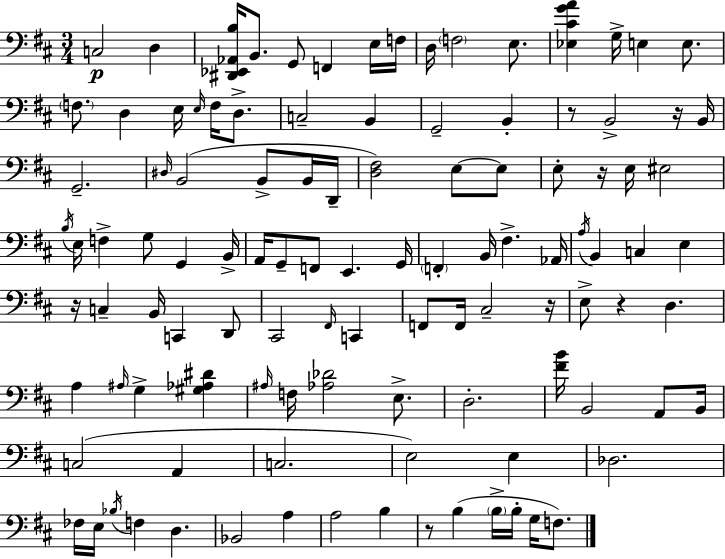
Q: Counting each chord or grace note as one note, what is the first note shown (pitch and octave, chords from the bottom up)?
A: C3